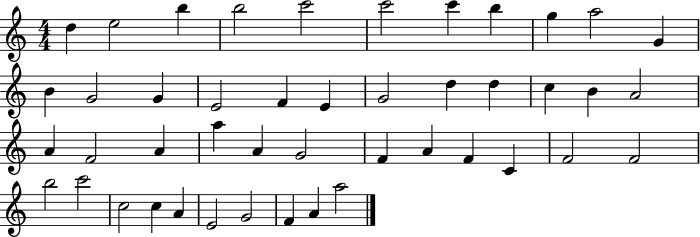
{
  \clef treble
  \numericTimeSignature
  \time 4/4
  \key c \major
  d''4 e''2 b''4 | b''2 c'''2 | c'''2 c'''4 b''4 | g''4 a''2 g'4 | \break b'4 g'2 g'4 | e'2 f'4 e'4 | g'2 d''4 d''4 | c''4 b'4 a'2 | \break a'4 f'2 a'4 | a''4 a'4 g'2 | f'4 a'4 f'4 c'4 | f'2 f'2 | \break b''2 c'''2 | c''2 c''4 a'4 | e'2 g'2 | f'4 a'4 a''2 | \break \bar "|."
}